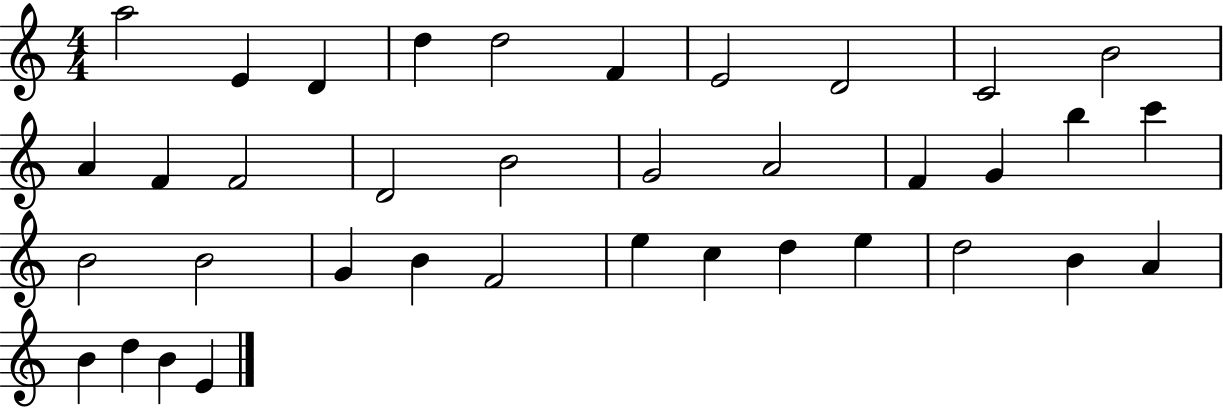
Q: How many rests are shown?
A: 0